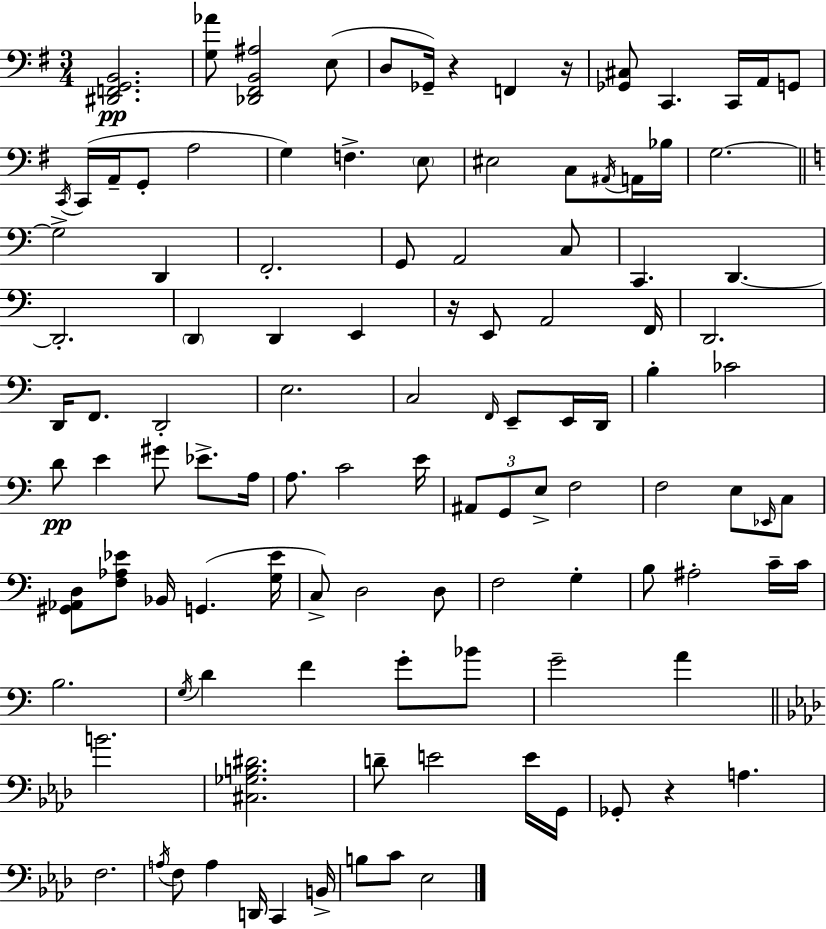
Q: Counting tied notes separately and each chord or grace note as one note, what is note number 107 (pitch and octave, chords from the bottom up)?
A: B3